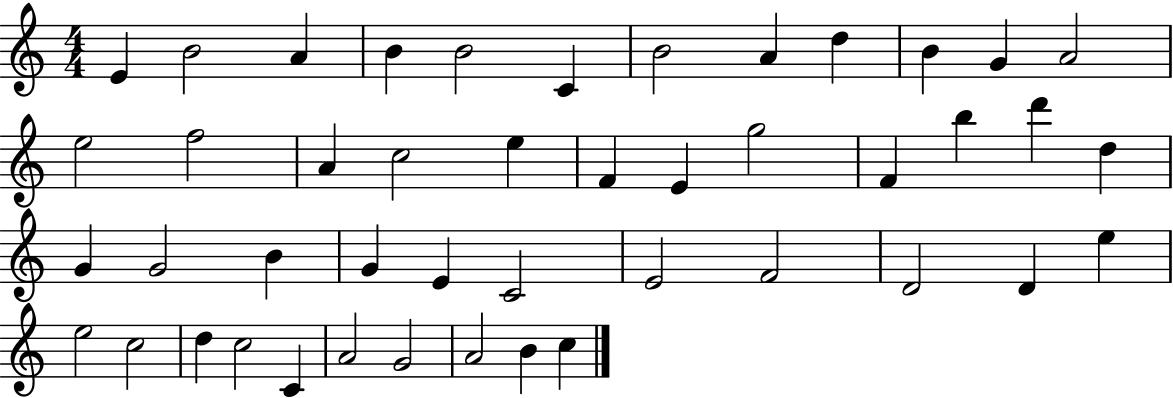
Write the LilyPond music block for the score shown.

{
  \clef treble
  \numericTimeSignature
  \time 4/4
  \key c \major
  e'4 b'2 a'4 | b'4 b'2 c'4 | b'2 a'4 d''4 | b'4 g'4 a'2 | \break e''2 f''2 | a'4 c''2 e''4 | f'4 e'4 g''2 | f'4 b''4 d'''4 d''4 | \break g'4 g'2 b'4 | g'4 e'4 c'2 | e'2 f'2 | d'2 d'4 e''4 | \break e''2 c''2 | d''4 c''2 c'4 | a'2 g'2 | a'2 b'4 c''4 | \break \bar "|."
}